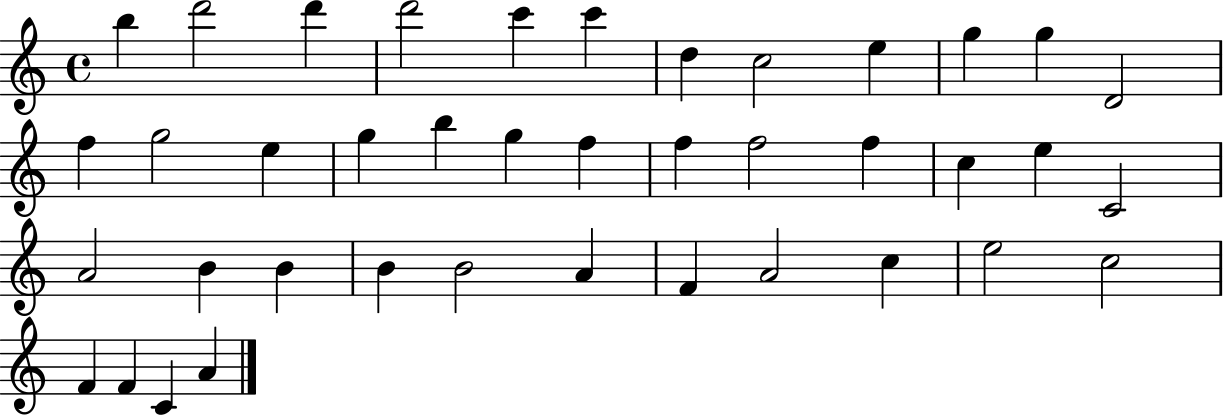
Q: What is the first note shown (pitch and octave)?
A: B5